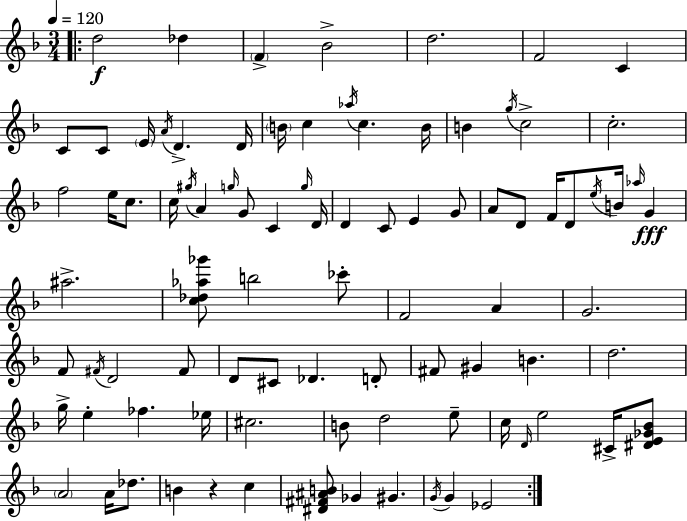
{
  \clef treble
  \numericTimeSignature
  \time 3/4
  \key d \minor
  \tempo 4 = 120
  \repeat volta 2 { \bar ".|:" d''2\f des''4 | \parenthesize f'4-> bes'2-> | d''2. | f'2 c'4 | \break c'8 c'8 \parenthesize e'16 \acciaccatura { a'16 } d'4.-> d'16 | \parenthesize b'16 c''4 \acciaccatura { aes''16 } c''4. b'16 | b'4 \acciaccatura { g''16 } c''2-> | c''2.-. | \break f''2 e''16 c''8. | c''16 \acciaccatura { gis''16 } a'4 \grace { g''16 } g'8 c'4 \grace { g''16 } d'16 | d'4 c'8 e'4 g'8 | a'8 d'8 f'16 d'8 \acciaccatura { e''16 } b'16 \grace { aes''16 } g'4\fff | \break ais''2.-> | <c'' des'' aes'' ges'''>8 b''2 ces'''8-. | f'2 a'4 | g'2. | \break f'8 \acciaccatura { fis'16 } d'2 fis'8 | d'8 cis'8 des'4. d'8-. | fis'8 gis'4 b'4. | d''2. | \break g''16-> e''4-. fes''4. ees''16 | cis''2. | b'8 d''2 e''8-- | c''16 \grace { d'16 } e''2 cis'16-> <dis' e' ges' bes'>8 | \break \parenthesize a'2 a'16 des''8. | b'4 r4 c''4 | <dis' fis' ais' b'>8 ges'4 gis'4. | \acciaccatura { g'16 } g'4 ees'2 | \break }
}